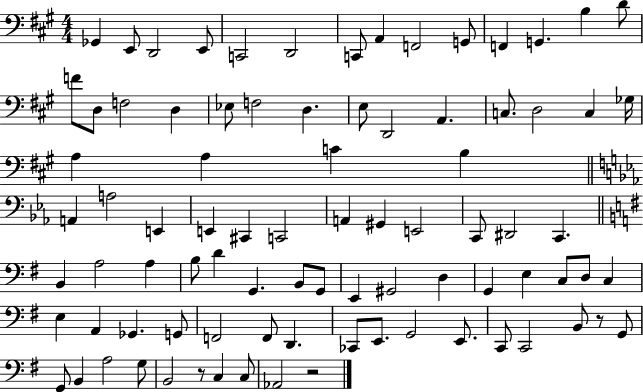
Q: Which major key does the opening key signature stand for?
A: A major